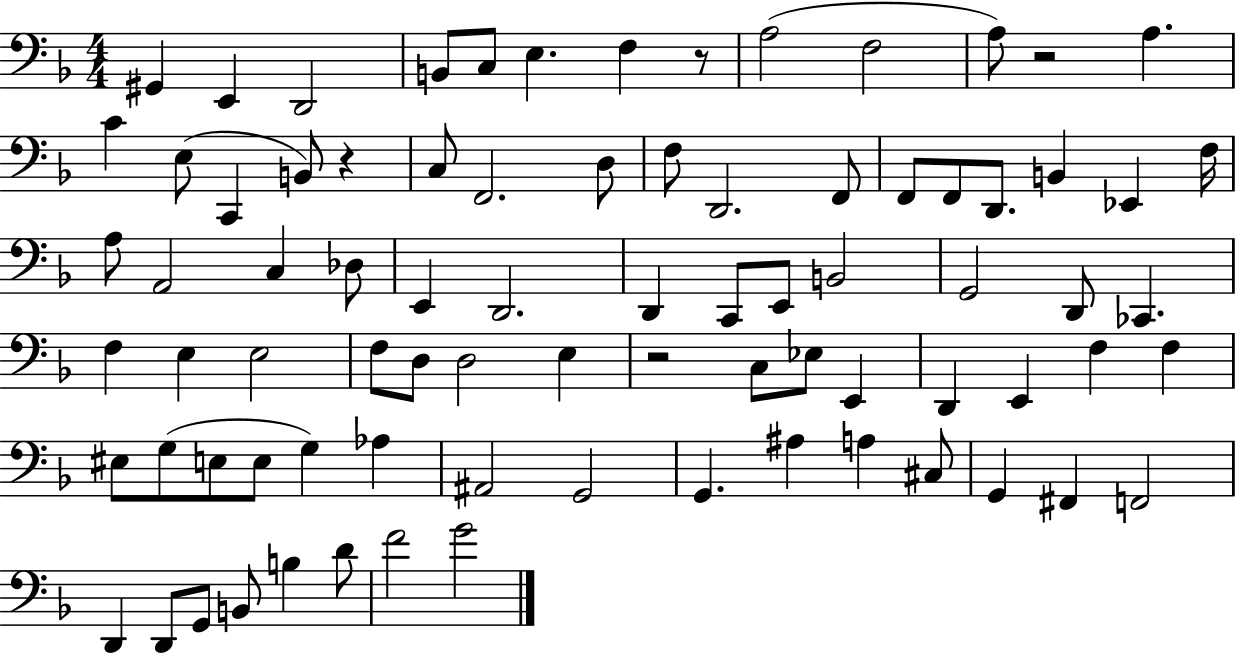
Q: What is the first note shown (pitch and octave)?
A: G#2